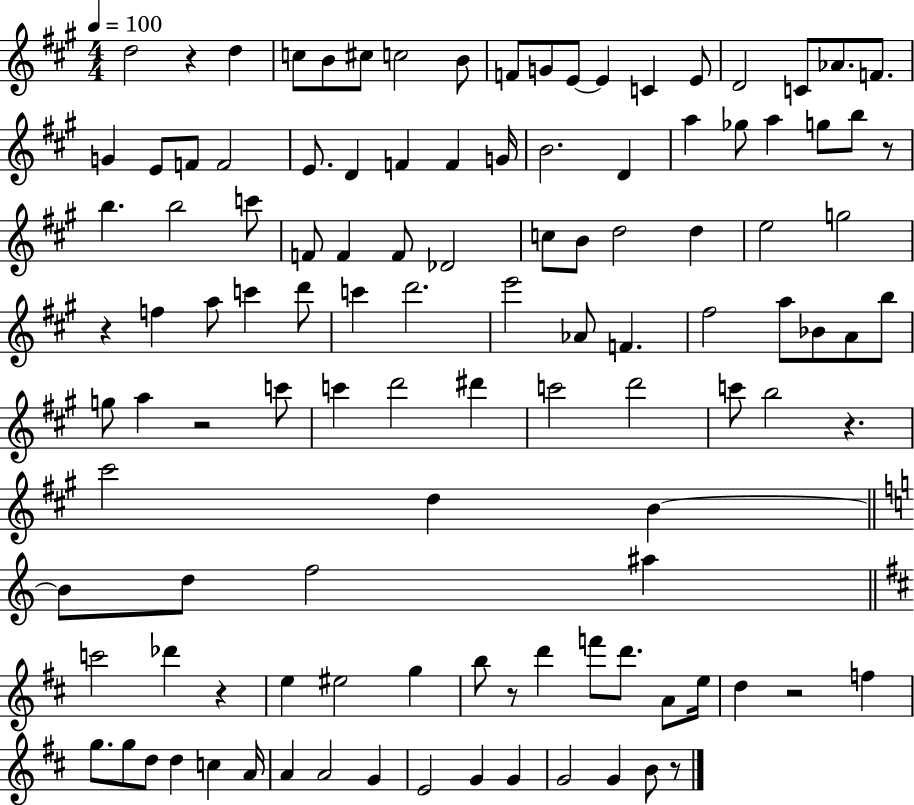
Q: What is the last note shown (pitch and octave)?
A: B4